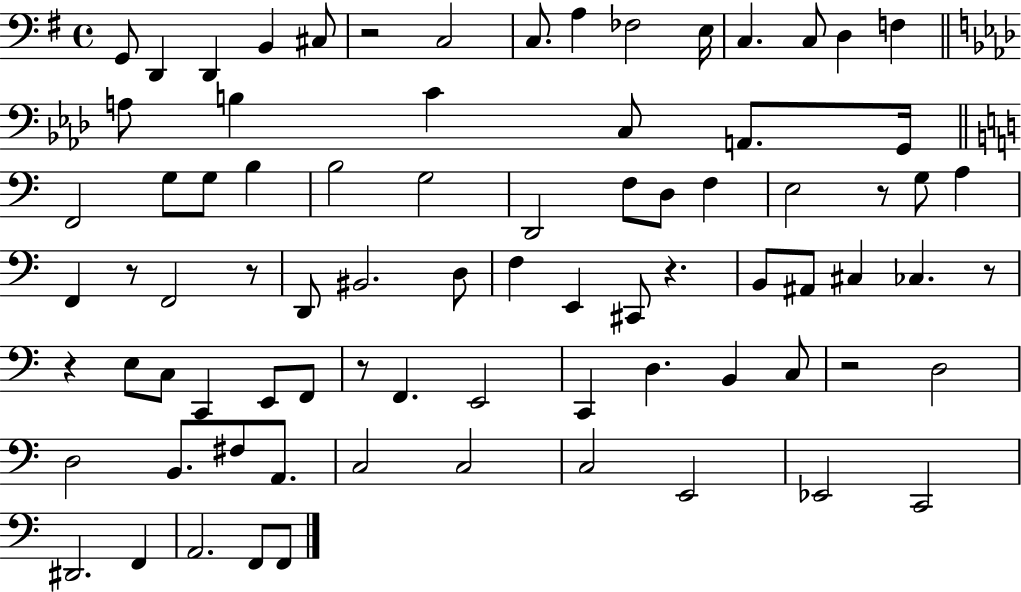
X:1
T:
M:C
L:1/8
K:G clef=bass
G,, D,,2 D,,2 B,,2 ^C, | z4 C,4 | C,3/2 A,2 _F,4 E,/2 | C,3 C, D,2 =F,2 ||
K:Ab clef=bass
=A, =B,2 C2 C, =A,,3/2 G,,/2 ||
K:C clef=bass
F,,4 G, G, B,2 | B,4 G,4 | D,,4 F, D, F,2 | E,4 z G, A,2 |
F,,2 z F,,4 z | D,, ^B,,6 D, | F,2 E,,2 ^C,, z3 | B,, ^A,, ^C,2 _C,3 z |
z2 E, C, C,,2 E,, F,, | z F,,3 E,,4 | C,,2 D,3 B,,2 C, | z4 D,4 |
D,4 B,,3/2 ^F, A,,3/2 | C,4 C,4 | C,4 E,,4 | _E,,4 C,,4 |
^D,,6 F,,2 | A,,6 F,, F,, |]